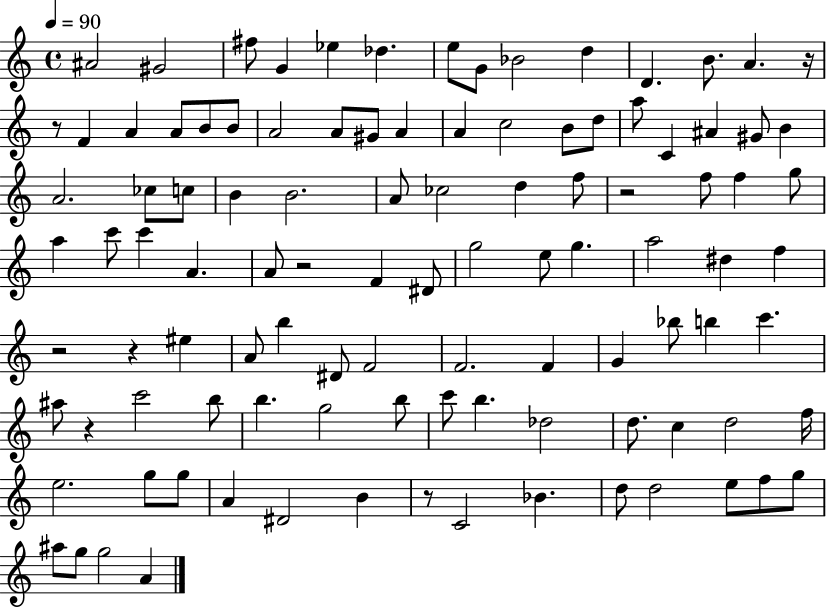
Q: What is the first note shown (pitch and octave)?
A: A#4